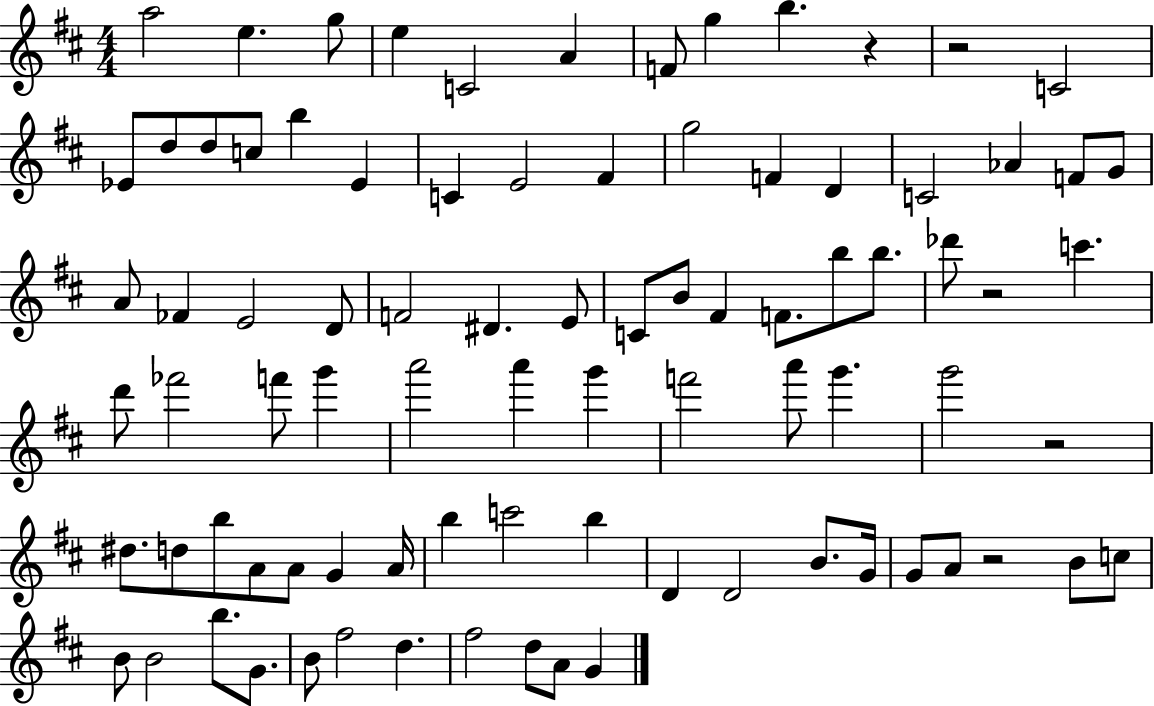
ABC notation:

X:1
T:
M:4/4
L:1/8
K:D
a4 e3 g | e2 =C4 A2 | =F g2 b3 z2 | z4 =C4 |
_E d d =c b2 _E2 | =C2 E4 F2 | g4 =F2 D2 | =C4 _A2 =F G |
A _F2 E4 D | =F4 ^D3 E | =C B F2 =F3/2 b b3/2 | _d' z4 =c'3 |
d' _f'4 =f' g'2 | a'4 a'2 g'2 | =f'4 a' g'3 | g'4 z4 |
^d3/2 =d b A A G2 A/2 | b2 =c'4 b2 | D2 D4 B3/2 G/2 | G A z4 B =c |
B B4 b3/2 G3/2 | B f4 d3 | f4 d A G2 |]